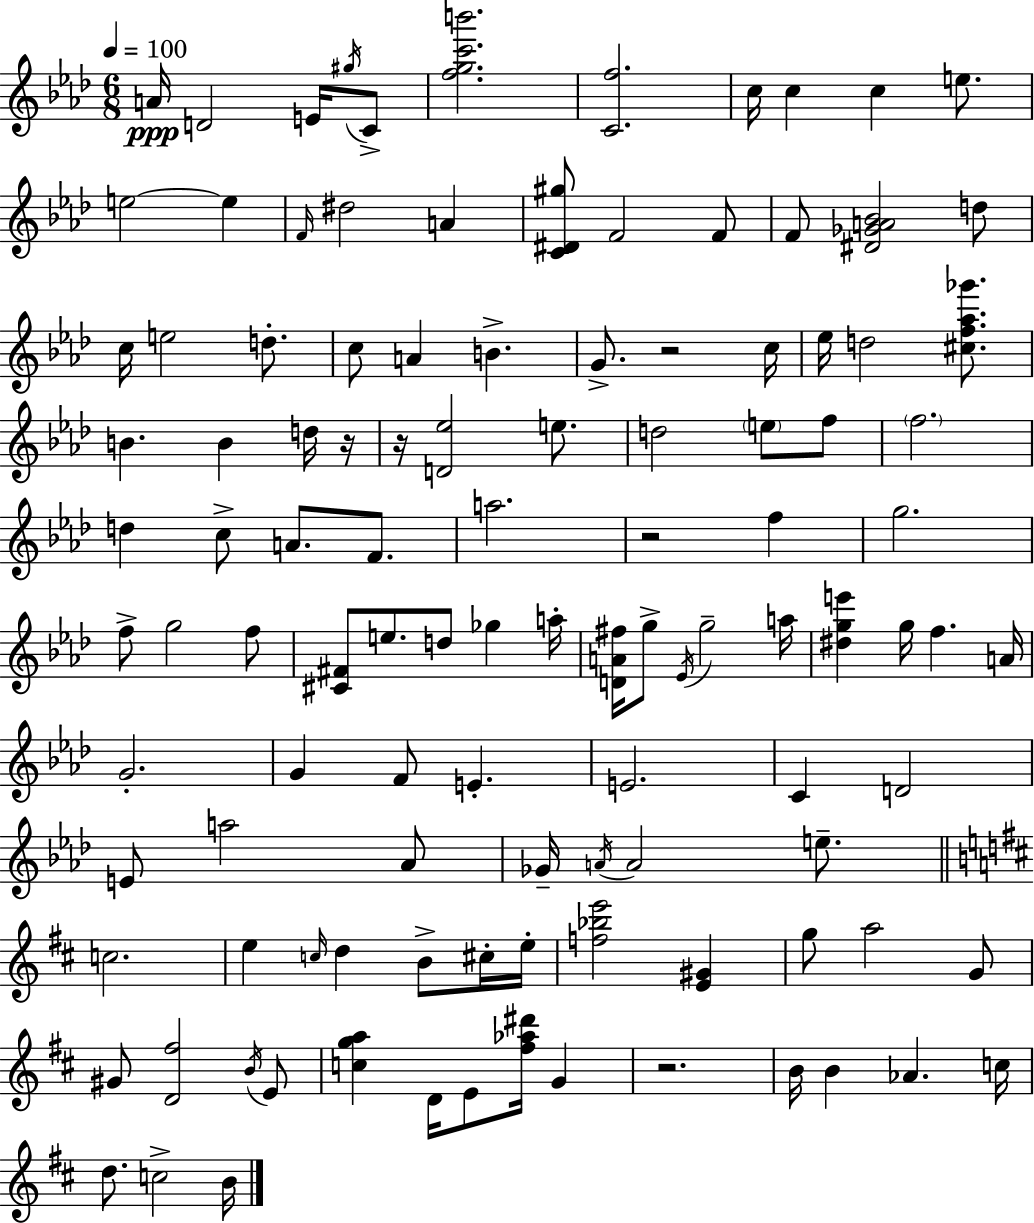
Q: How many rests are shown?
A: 5